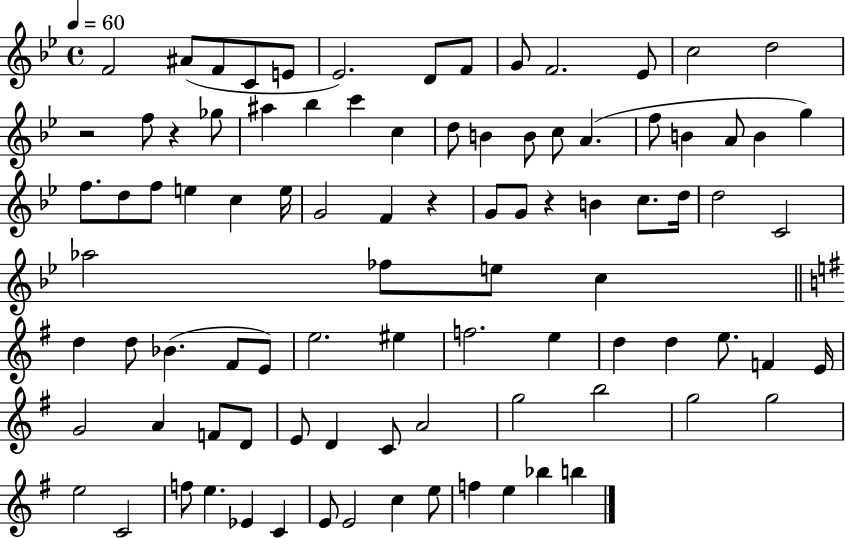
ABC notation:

X:1
T:
M:C
L:1/8
Q:1/4=60
K:Bb
F4 (^A F C =E | E6) D F | G F6 E | c4 d4 |
z4 f z2 _g | ^a2 b2 c'2 c2 | d =B2 =B c (A3 | f =B2 A =B2 g2) |
f3/2 d f =e2 c2 =e/2 | G4 F2 z2 | G G z2 =B2 c3/2 d/2 | d4 C4 |
_a4 _f =e c2 ||
K:G
d2 d (_B3 F E) | e6 ^e2 | =f6 e2 | d2 d2 e3/2 =F2 E/2 |
G4 A2 =F D | E D2 C A4 | g4 b4 | g4 g4 |
e4 C4 | =f e3 _E2 C2 | E E4 c2 e | =f2 e2 _b2 =b2 |]